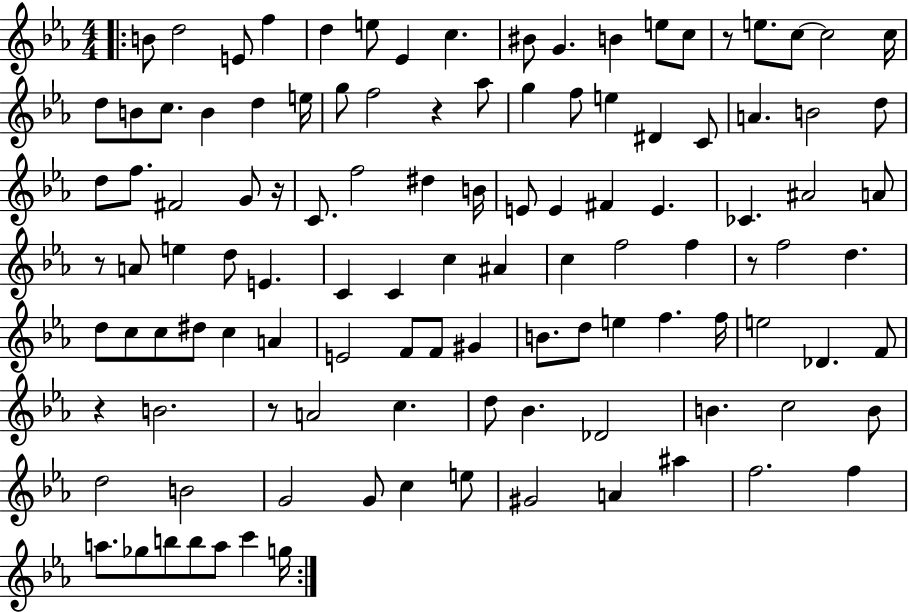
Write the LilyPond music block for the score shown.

{
  \clef treble
  \numericTimeSignature
  \time 4/4
  \key ees \major
  \repeat volta 2 { \bar ".|:" b'8 d''2 e'8 f''4 | d''4 e''8 ees'4 c''4. | bis'8 g'4. b'4 e''8 c''8 | r8 e''8. c''8~ c''2 c''16 | \break d''8 b'8 c''8. b'4 d''4 e''16 | g''8 f''2 r4 aes''8 | g''4 f''8 e''4 dis'4 c'8 | a'4. b'2 d''8 | \break d''8 f''8. fis'2 g'8 r16 | c'8. f''2 dis''4 b'16 | e'8 e'4 fis'4 e'4. | ces'4. ais'2 a'8 | \break r8 a'8 e''4 d''8 e'4. | c'4 c'4 c''4 ais'4 | c''4 f''2 f''4 | r8 f''2 d''4. | \break d''8 c''8 c''8 dis''8 c''4 a'4 | e'2 f'8 f'8 gis'4 | b'8. d''8 e''4 f''4. f''16 | e''2 des'4. f'8 | \break r4 b'2. | r8 a'2 c''4. | d''8 bes'4. des'2 | b'4. c''2 b'8 | \break d''2 b'2 | g'2 g'8 c''4 e''8 | gis'2 a'4 ais''4 | f''2. f''4 | \break a''8. ges''8 b''8 b''8 a''8 c'''4 g''16 | }
}